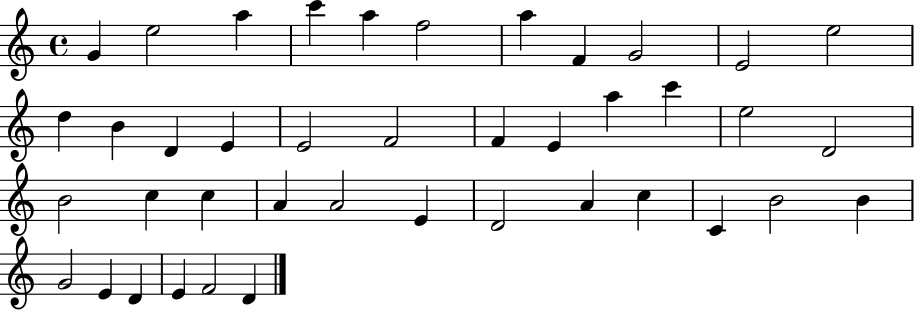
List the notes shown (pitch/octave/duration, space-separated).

G4/q E5/h A5/q C6/q A5/q F5/h A5/q F4/q G4/h E4/h E5/h D5/q B4/q D4/q E4/q E4/h F4/h F4/q E4/q A5/q C6/q E5/h D4/h B4/h C5/q C5/q A4/q A4/h E4/q D4/h A4/q C5/q C4/q B4/h B4/q G4/h E4/q D4/q E4/q F4/h D4/q